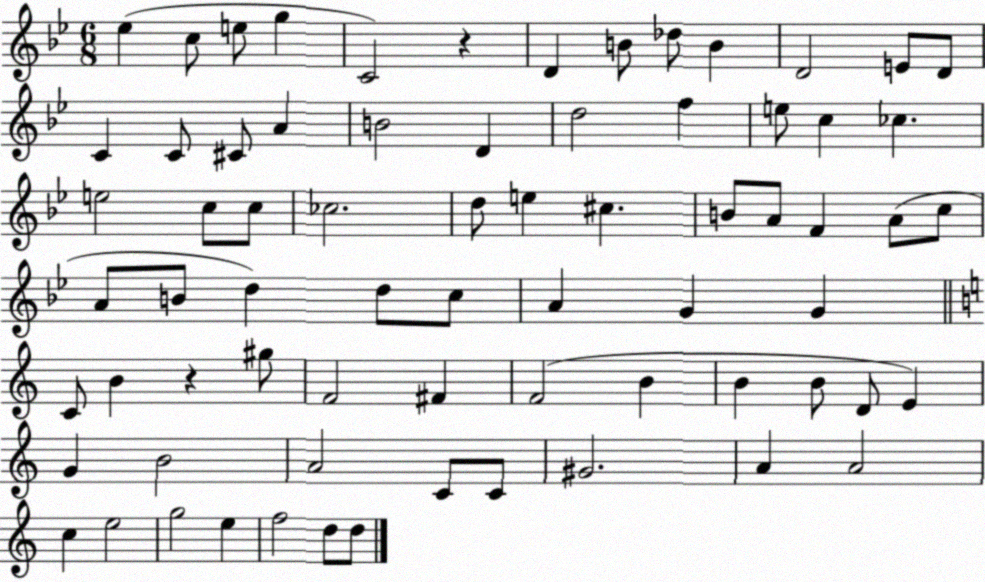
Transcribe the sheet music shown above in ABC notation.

X:1
T:
M:6/8
L:1/8
K:Bb
(e2 c =e g2 | C4) z2 | D2 =B _d =B2 | D4 =E D |
C2 C ^C A2 | =B4 D2 | d4 f2 | =e c2 _c3 |
=e4 c c | _c6 | d =e2 ^c3 | =B A F2 (A c |
A =B d2) d c | A2 G2 G2 ||
K:C
C B2 z2 ^g | F4 ^F2 | (F4 B2 | B2 B D E2) |
G2 B4 | A4 C C | ^G6 | A2 A4 |
c2 e4 | g4 e2 | f4 d d |]